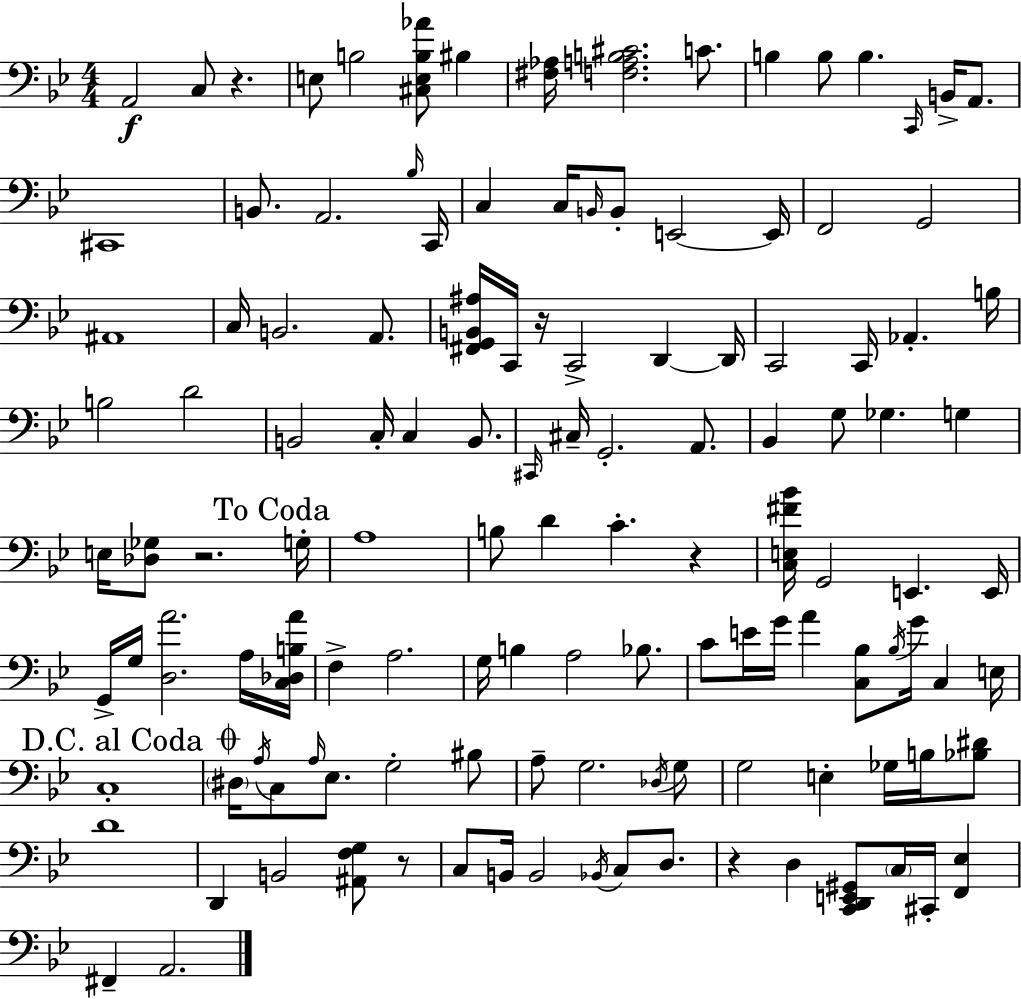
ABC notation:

X:1
T:
M:4/4
L:1/8
K:Bb clef=bass
!f!A,,4 C, z3 | =E, =B,4 [^C,=E,=B,_A] ^B,2 | [^F,_A,]/2 [=F,=A,=B,^C]6 =C3/2 | =B,2 =B, =B,3 {C,,/2} !accent!=B,,/2 A,,3/2 |
^C,,8 | =B,,3/2 A,,6 {_B,/2} C,,/2 | C,2 C,/2 {=B,,/2} .=B,, =E,,4- =E,,/2 | F,,4 G,,4 |
^A,,8 | C,/2 =B,,6 A,,3/2 | [^F,,G,,=B,,^A,]/2 C,,/2 z/2 !accent!C,,4 D,,2- D,,/2 | C,,4 C,,/2 ._A,,3 =B,/2 |
=B,4 D4 | =B,,4 .C,/2 C,2 =B,,3/2 | {^C,,/2} !tenuto!^C,/2 .G,,6 A,,3/2 | B,,2 G, _G,3 =G,2 |
=E,/2 [_D,_G,] z6 .=G,/2 "^To Coda"| A,8 | =B, D2 .C3 z2 | [C,=E,^FB]/2 G,,4 =E,,3 =E,,/2 |
!accent!G,,/2 G,/2 [D,A]6 A,/2 [C,_D,=B,A]/2 | !accent!F,2 A,6 | G,/2 =B,2 A,4 _B,3/2 | C =E/2 G/2 A2 [C,B,] {/B,/2} G/2 C,2 =E,/2 |
.C,8 "^D.C. al Coda"| !coda!^D,/2 {/A,/2} C, {A,/2} E,3/2 .G,4 ^B, | !tenuto!A, G,6 {/_D,/2} G, | G,4 .=E,2 _G,/2 =B,/2 [_B,^D] |
D8 | D,,2 =B,,4 [^A,,F,G,] z | C, =B,,/2 =B,,4 {/_B,,/2} C, D,3/2 | z2 D,2 [C,,D,,=E,,^G,,] C,/2 .^C,,/2 [F,,_E,]2 |
!tenuto!^F,,2 A,,6 |]